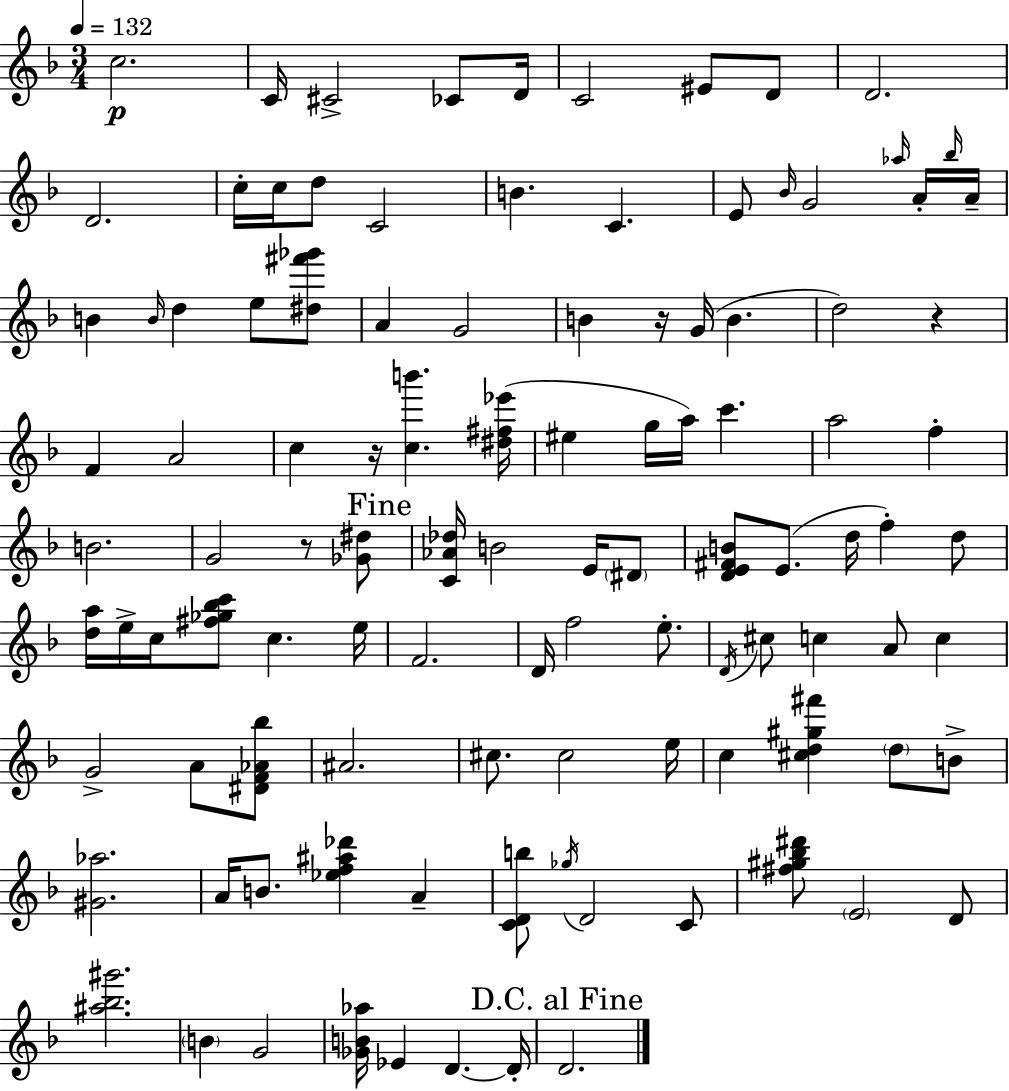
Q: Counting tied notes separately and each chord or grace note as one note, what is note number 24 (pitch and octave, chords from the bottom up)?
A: B4